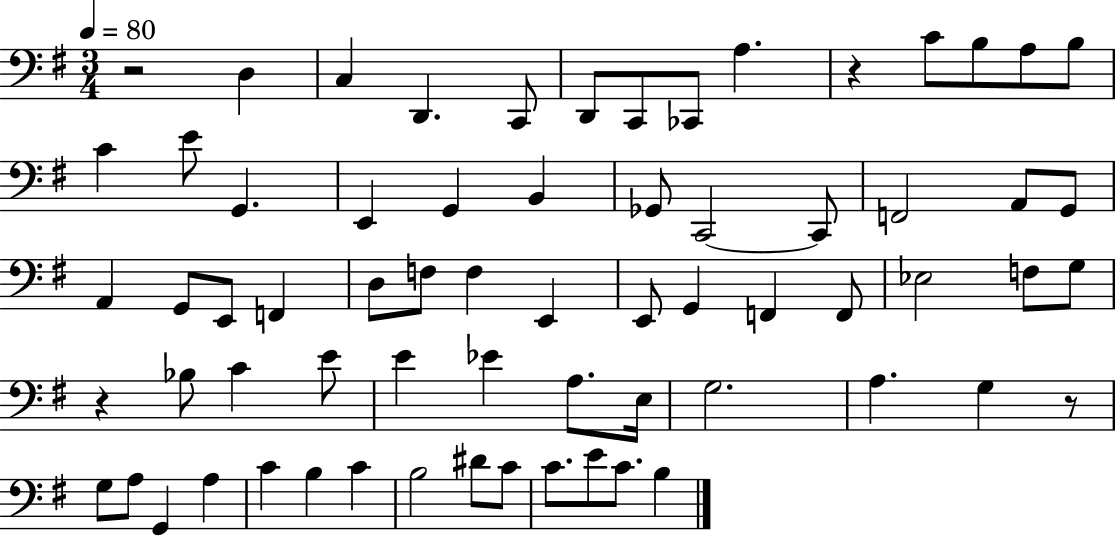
{
  \clef bass
  \numericTimeSignature
  \time 3/4
  \key g \major
  \tempo 4 = 80
  r2 d4 | c4 d,4. c,8 | d,8 c,8 ces,8 a4. | r4 c'8 b8 a8 b8 | \break c'4 e'8 g,4. | e,4 g,4 b,4 | ges,8 c,2~ c,8 | f,2 a,8 g,8 | \break a,4 g,8 e,8 f,4 | d8 f8 f4 e,4 | e,8 g,4 f,4 f,8 | ees2 f8 g8 | \break r4 bes8 c'4 e'8 | e'4 ees'4 a8. e16 | g2. | a4. g4 r8 | \break g8 a8 g,4 a4 | c'4 b4 c'4 | b2 dis'8 c'8 | c'8. e'8 c'8. b4 | \break \bar "|."
}